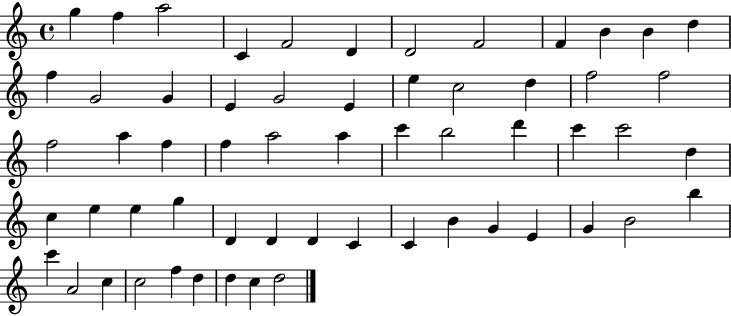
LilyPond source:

{
  \clef treble
  \time 4/4
  \defaultTimeSignature
  \key c \major
  g''4 f''4 a''2 | c'4 f'2 d'4 | d'2 f'2 | f'4 b'4 b'4 d''4 | \break f''4 g'2 g'4 | e'4 g'2 e'4 | e''4 c''2 d''4 | f''2 f''2 | \break f''2 a''4 f''4 | f''4 a''2 a''4 | c'''4 b''2 d'''4 | c'''4 c'''2 d''4 | \break c''4 e''4 e''4 g''4 | d'4 d'4 d'4 c'4 | c'4 b'4 g'4 e'4 | g'4 b'2 b''4 | \break c'''4 a'2 c''4 | c''2 f''4 d''4 | d''4 c''4 d''2 | \bar "|."
}